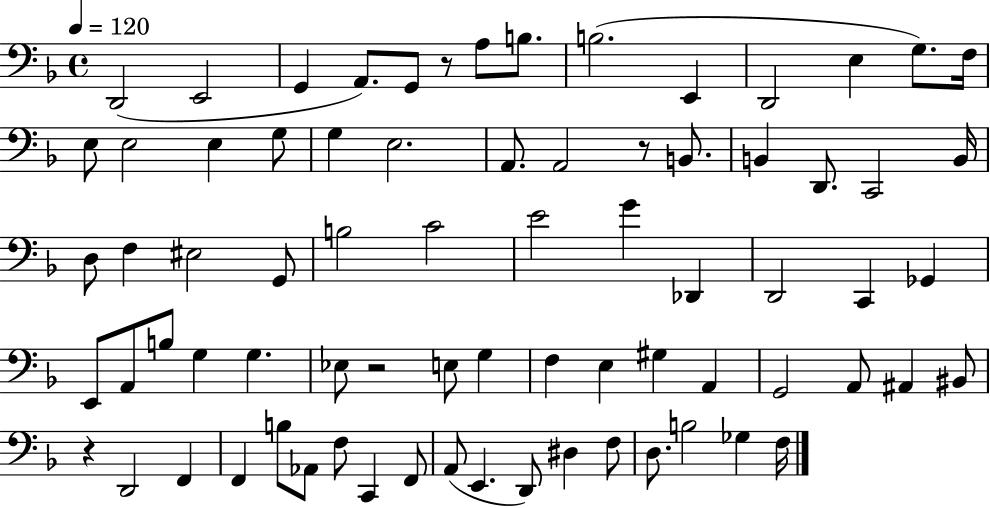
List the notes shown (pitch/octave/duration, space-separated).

D2/h E2/h G2/q A2/e. G2/e R/e A3/e B3/e. B3/h. E2/q D2/h E3/q G3/e. F3/s E3/e E3/h E3/q G3/e G3/q E3/h. A2/e. A2/h R/e B2/e. B2/q D2/e. C2/h B2/s D3/e F3/q E#3/h G2/e B3/h C4/h E4/h G4/q Db2/q D2/h C2/q Gb2/q E2/e A2/e B3/e G3/q G3/q. Eb3/e R/h E3/e G3/q F3/q E3/q G#3/q A2/q G2/h A2/e A#2/q B#2/e R/q D2/h F2/q F2/q B3/e Ab2/e F3/e C2/q F2/e A2/e E2/q. D2/e D#3/q F3/e D3/e. B3/h Gb3/q F3/s